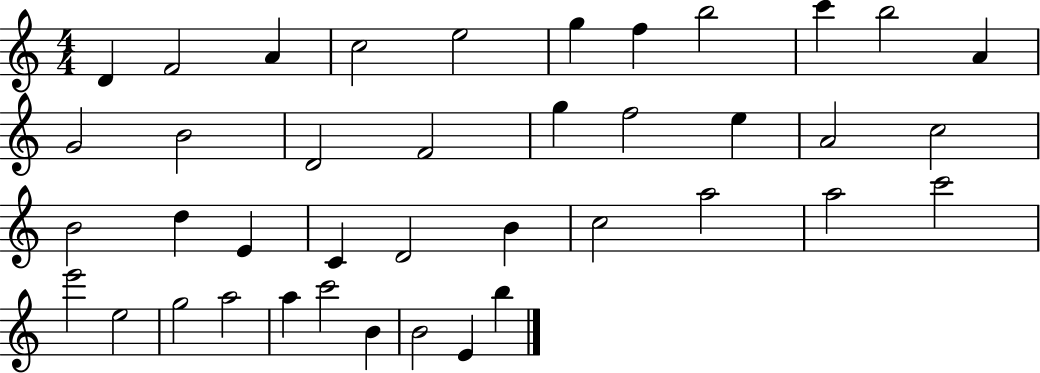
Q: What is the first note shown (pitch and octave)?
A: D4